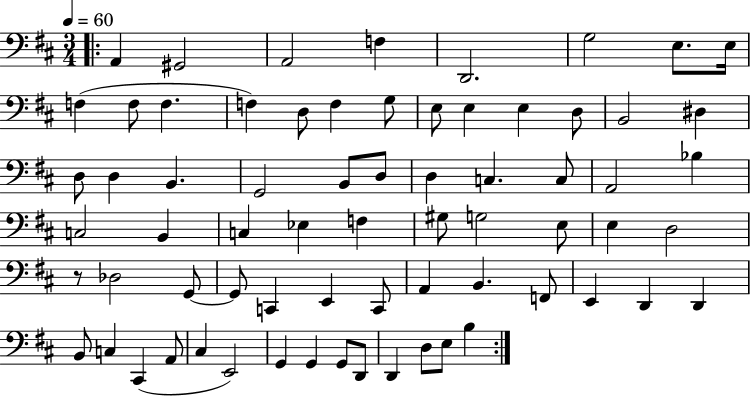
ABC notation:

X:1
T:
M:3/4
L:1/8
Q:1/4=60
K:D clef=bass
|: A,,2 ^G,,4 | A,,4 =F,2 | D,,6 | G,4 E,3/2 E,/2 |
(=F,2 =F, =F,3 | =F,2) D, =F,2 G, | E, E,2 E,2 D, | B,,4 ^D,2 |
D, D,2 B,,3 | G,,4 B,, D, | D,2 =C,3 =C, | A,,4 _B,2 |
=C,4 B,,2 | =C,2 _E,2 =F,2 | ^G, =G,4 E, | E,2 D,4 |
z _D,4 G,,- | G,, =C,,2 E,,2 =C,, | A,,2 B,,3 =F,, | E,,2 D,,2 D,,2 |
B,, =C,2 (^C,,2 A,, | C,2 E,,4) | G,,2 G,,2 G,, D,, | D,,2 D, E, B,2 :|